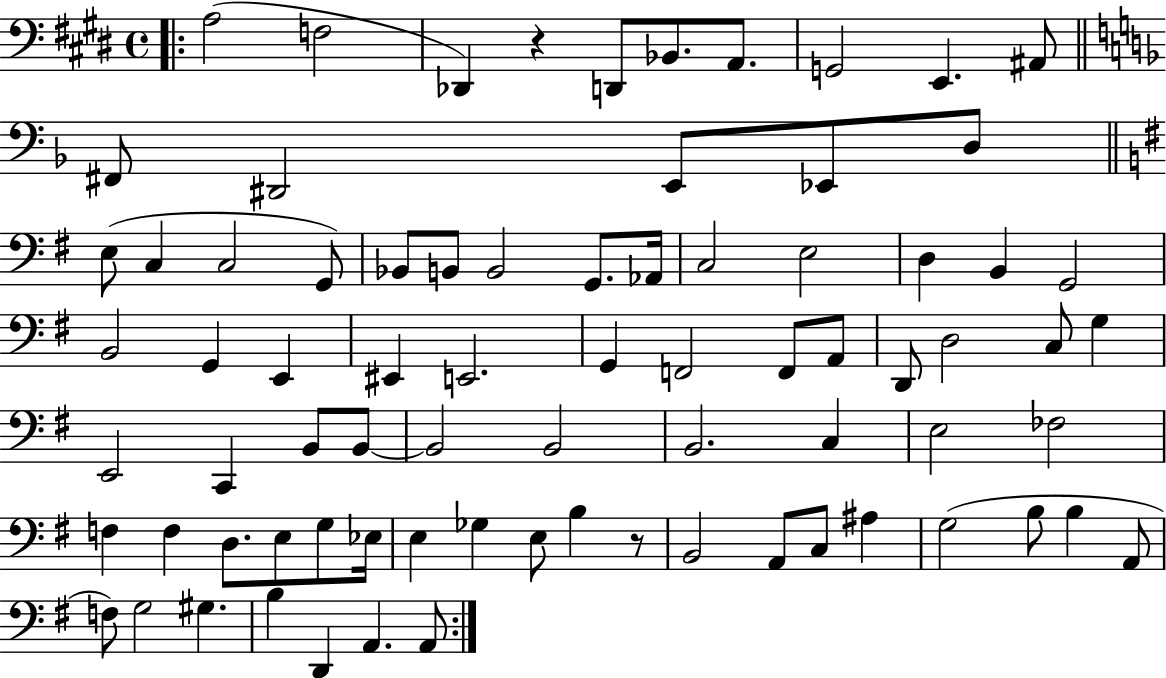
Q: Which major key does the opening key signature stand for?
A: E major